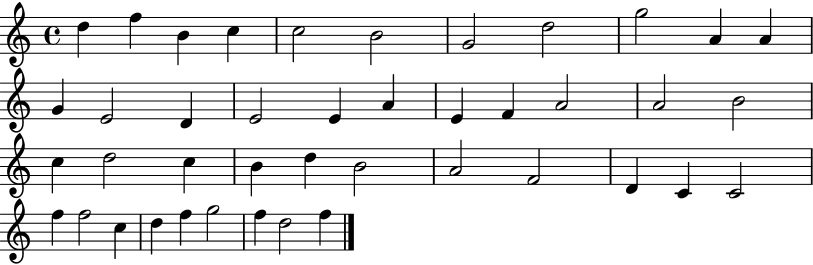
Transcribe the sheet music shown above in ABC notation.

X:1
T:
M:C
L:1/8
K:C
d2 f2 B2 c2 | c4 B4 | G4 d4 | g4 A2 A2 |
G2 E4 D2 | E4 E2 A2 | E2 F2 A4 | A4 B4 |
c2 d4 c2 | B2 d2 B4 | A4 F4 | D2 C2 C4 |
f2 f4 c2 | d2 f2 g4 | f2 d4 f2 |]